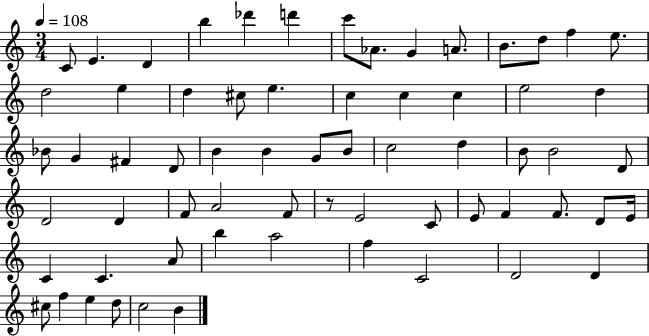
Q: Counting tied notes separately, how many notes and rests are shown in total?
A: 65